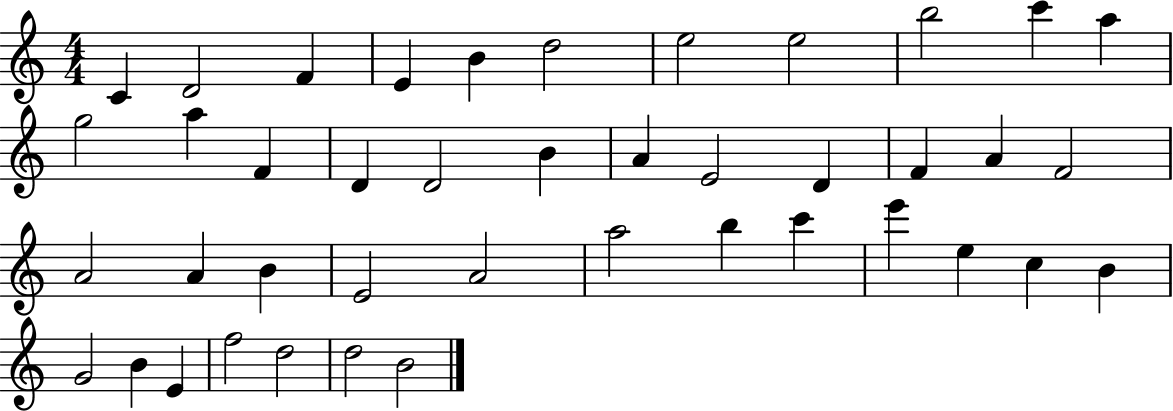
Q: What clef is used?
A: treble